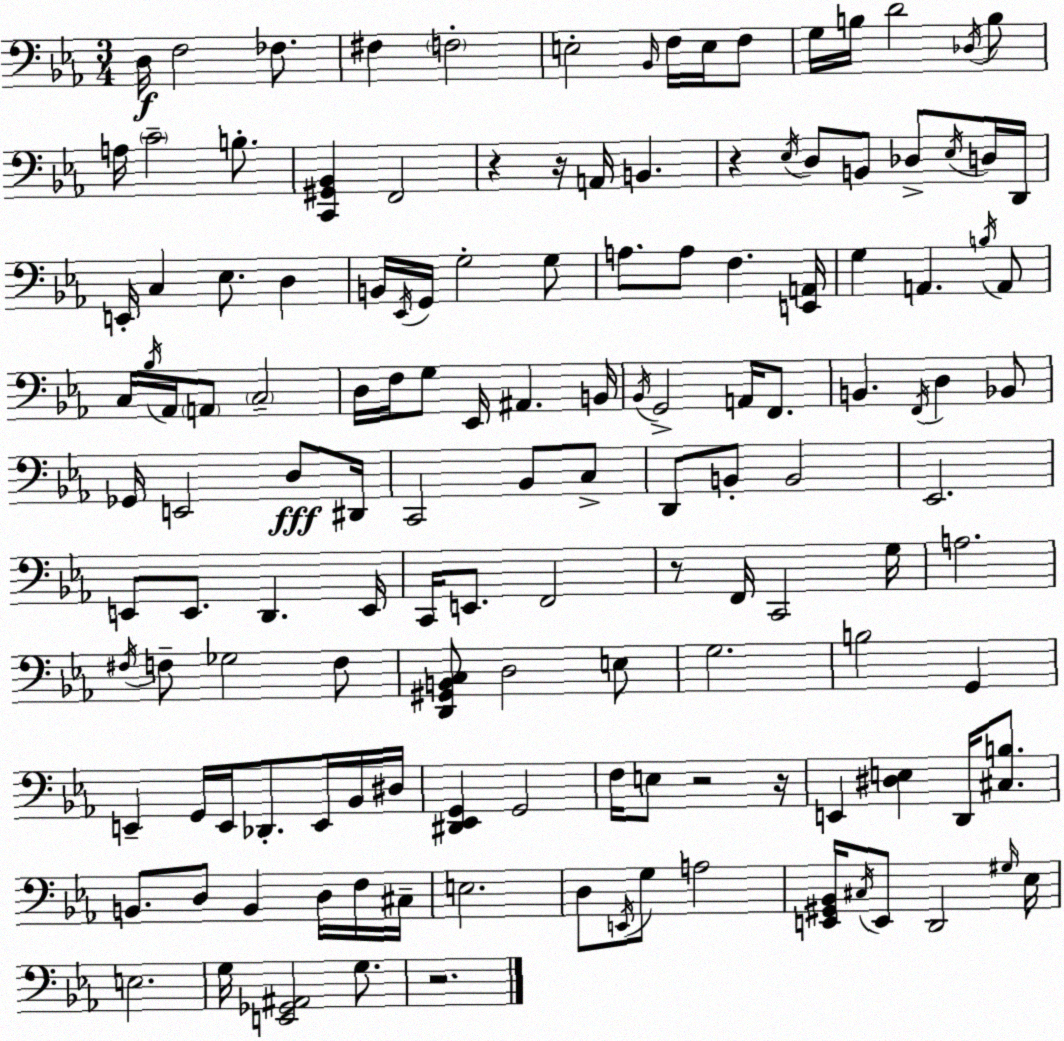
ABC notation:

X:1
T:
M:3/4
L:1/8
K:Eb clef=bass
!f!D,/2 F,4 _F,3/2 | ^F,2 .=F,4 | .=E,4 {B,,/2} F,/2 =E,/2 F, | G,/2 =B,/2 D4 {/_D,/2} =B, |
=A,/2 !tenuto!C4 .=B,3/2 | [C,,^G,,B,,]2 F,,4 | z2 z/2 =A,,/2 =B,,3 | z2 {/E,/2} D, =B,, !accent!_D, {/E,/2} =D,/2 =D,,/2 |
.=E,,/2 C,2 _E,3/2 D,2 | =B,,/2 {/E,,/2} G,,/2 .G,4 G, | =A,3/2 =A, F,3 [=E,,=A,,]/2 | G,2 =A,,3 {/=B,/2} =A,, |
C,/2 {/B,/2} A,,/2 =A,, !tenuto!C,4 | D,/2 F,/2 G, E,,/2 ^A,,3 =B,,/2 | {/B,,/2} !accent!G,,4 =A,,/2 F,,3/2 | =B,,3 {/F,,/2} D,2 _B,, |
_G,,/2 =E,,4 !fff!D, ^D,,/2 | C,,4 B,, !accent!C, | D,, .=B,, =B,,4 | E,,6 |
=E,, =E,,3/2 D,,3 =E,,/2 | C,,/2 =E,,3/2 F,,4 | z F,,/2 C,,4 G,/2 | =A,6 |
{/^F,/2} !tenuto!=F, _G,4 =F, | [D,,^G,,=B,,C,] D,4 =E, | G,6 | =B,4 G,,2 |
!tenuto!=E,,2 G,,/2 =E,,/2 ._D,,3/2 =E,,/2 B,,/2 ^D,/2 | [^D,,E,,G,,]2 G,,4 | F,/2 =E, z4 z/2 | =E,,2 [^D,=E,]2 =D,,/2 [^C,=B,]3/2 |
=B,,3/2 D, =B,,2 D,/2 F,/2 !tenuto!^C,/2 | =E,6 | D, {/=E,,/2} G, =A,4 | [=E,,^G,,B,,]/2 {/^C,/2} =E,, D,,4 {^G,/2} _E,/2 |
=E,6 | G,/2 [=E,,_G,,^A,,]4 =G,3/2 | z6 |]